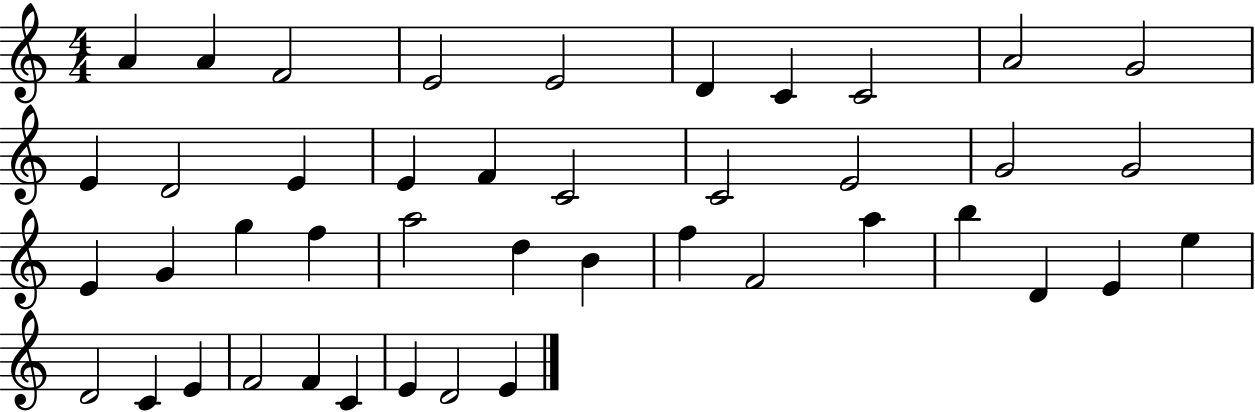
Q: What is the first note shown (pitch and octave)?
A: A4